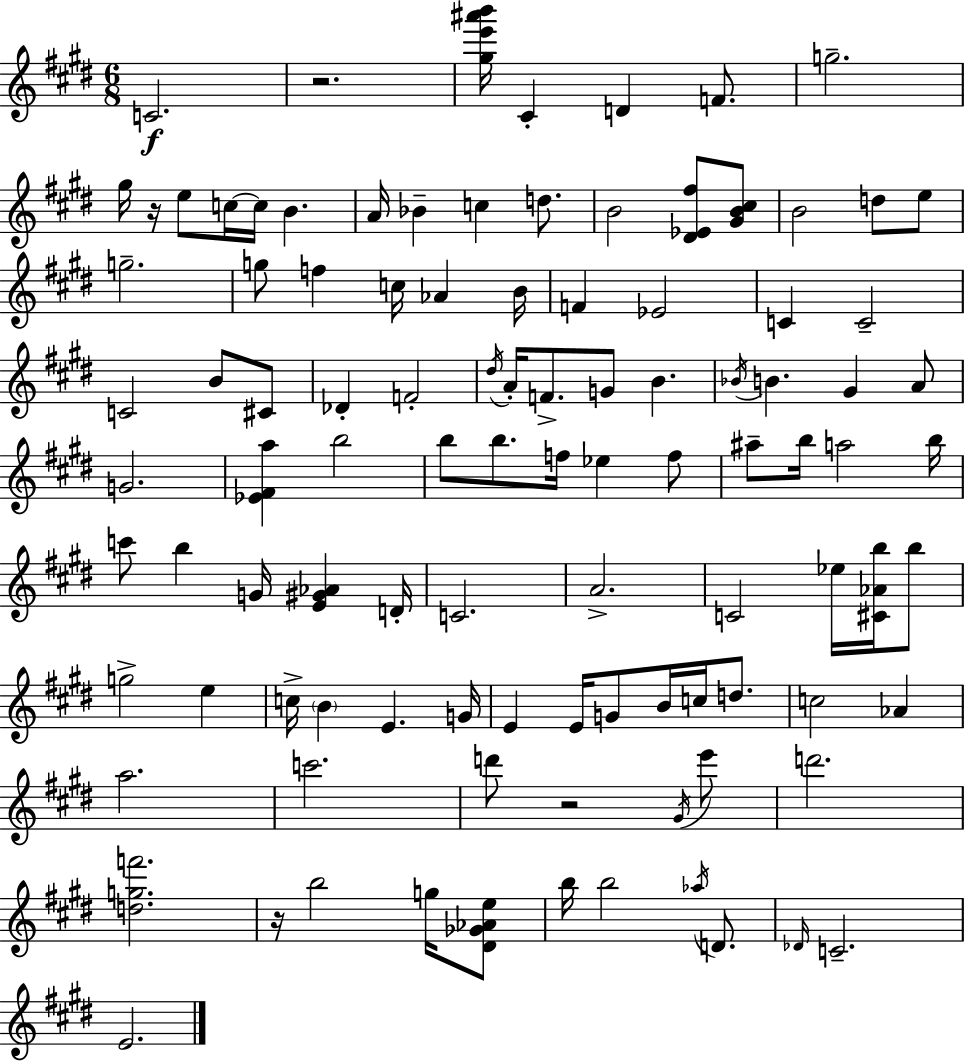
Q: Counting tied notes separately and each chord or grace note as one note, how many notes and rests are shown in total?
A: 103